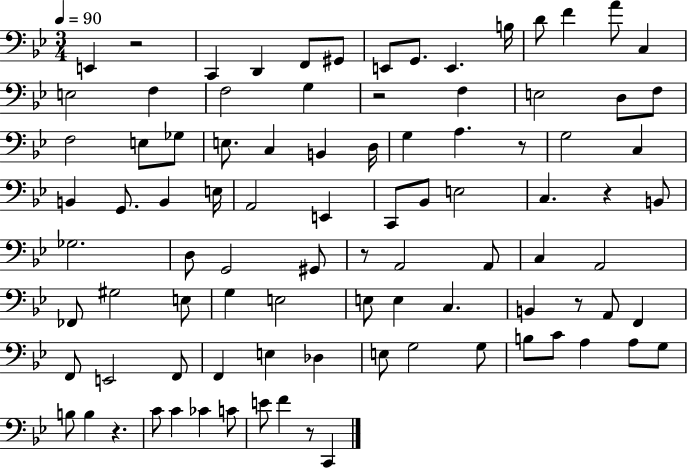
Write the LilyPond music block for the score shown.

{
  \clef bass
  \numericTimeSignature
  \time 3/4
  \key bes \major
  \tempo 4 = 90
  e,4 r2 | c,4 d,4 f,8 gis,8 | e,8 g,8. e,4. b16 | d'8 f'4 a'8 c4 | \break e2 f4 | f2 g4 | r2 f4 | e2 d8 f8 | \break f2 e8 ges8 | e8. c4 b,4 d16 | g4 a4. r8 | g2 c4 | \break b,4 g,8. b,4 e16 | a,2 e,4 | c,8 bes,8 e2 | c4. r4 b,8 | \break ges2. | d8 g,2 gis,8 | r8 a,2 a,8 | c4 a,2 | \break fes,8 gis2 e8 | g4 e2 | e8 e4 c4. | b,4 r8 a,8 f,4 | \break f,8 e,2 f,8 | f,4 e4 des4 | e8 g2 g8 | b8 c'8 a4 a8 g8 | \break b8 b4 r4. | c'8 c'4 ces'4 c'8 | e'8 f'4 r8 c,4 | \bar "|."
}